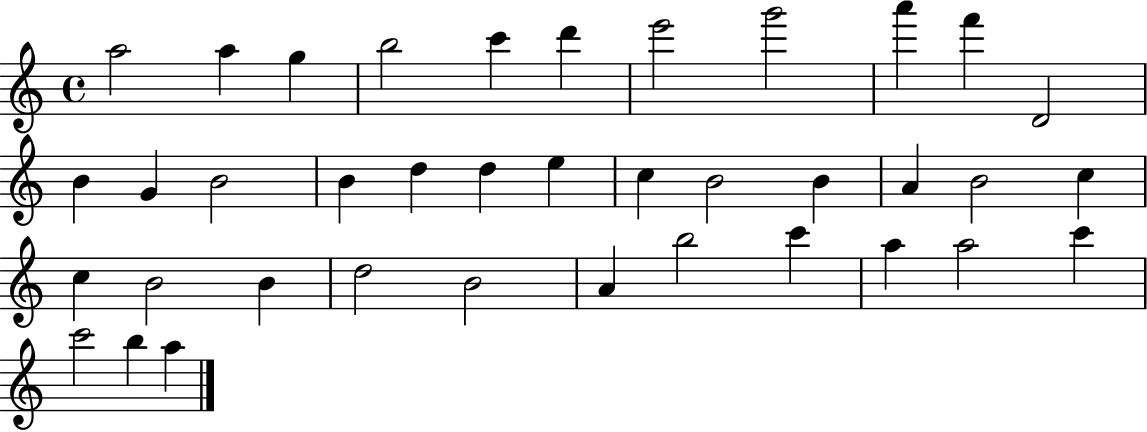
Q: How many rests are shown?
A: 0